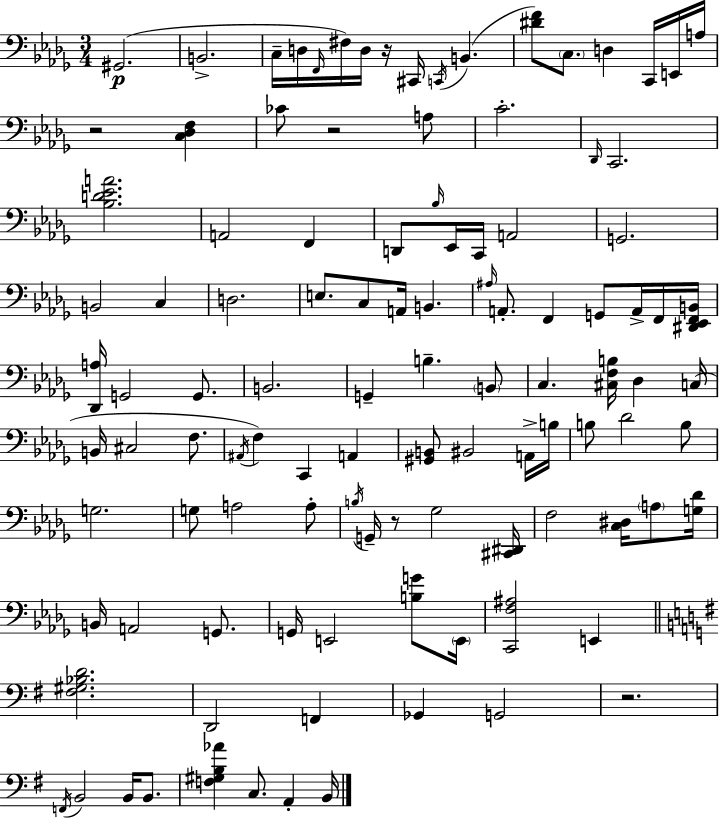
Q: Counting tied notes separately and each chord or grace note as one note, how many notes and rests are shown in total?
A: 109